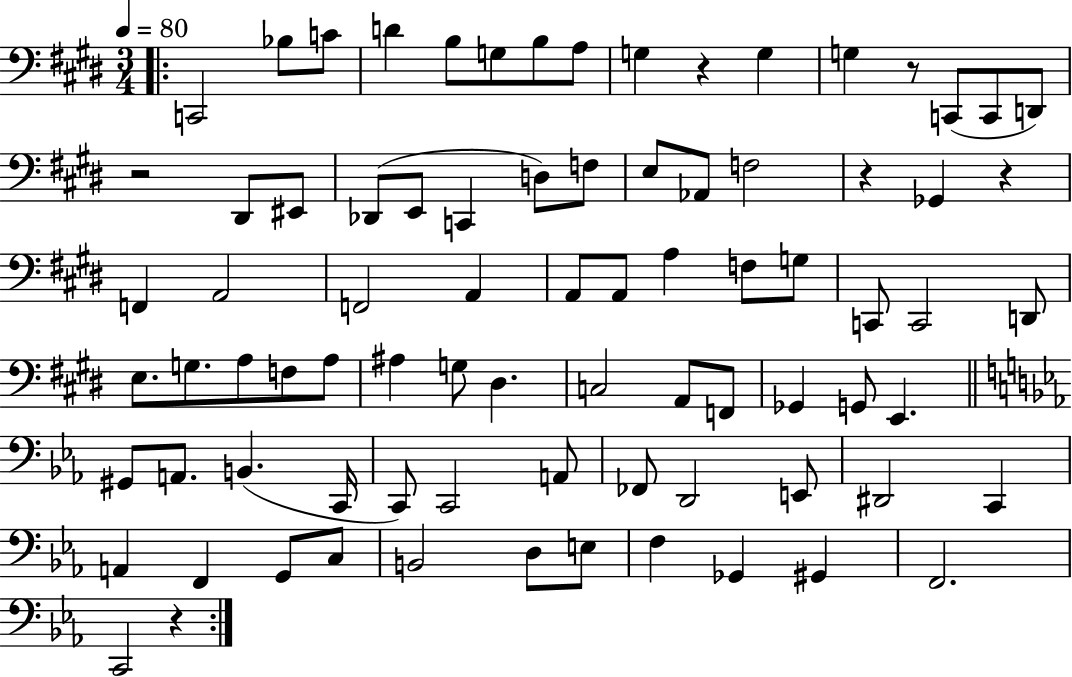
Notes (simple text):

C2/h Bb3/e C4/e D4/q B3/e G3/e B3/e A3/e G3/q R/q G3/q G3/q R/e C2/e C2/e D2/e R/h D#2/e E#2/e Db2/e E2/e C2/q D3/e F3/e E3/e Ab2/e F3/h R/q Gb2/q R/q F2/q A2/h F2/h A2/q A2/e A2/e A3/q F3/e G3/e C2/e C2/h D2/e E3/e. G3/e. A3/e F3/e A3/e A#3/q G3/e D#3/q. C3/h A2/e F2/e Gb2/q G2/e E2/q. G#2/e A2/e. B2/q. C2/s C2/e C2/h A2/e Fb2/e D2/h E2/e D#2/h C2/q A2/q F2/q G2/e C3/e B2/h D3/e E3/e F3/q Gb2/q G#2/q F2/h. C2/h R/q